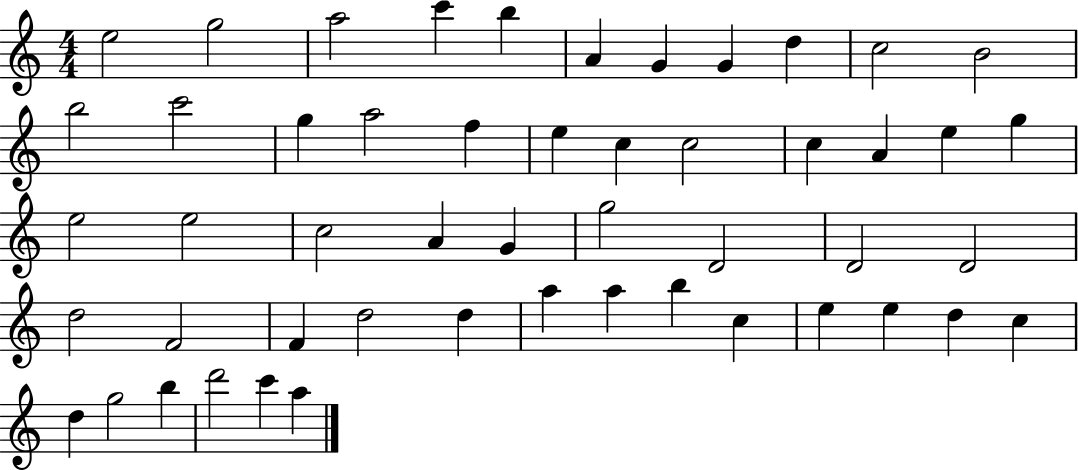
E5/h G5/h A5/h C6/q B5/q A4/q G4/q G4/q D5/q C5/h B4/h B5/h C6/h G5/q A5/h F5/q E5/q C5/q C5/h C5/q A4/q E5/q G5/q E5/h E5/h C5/h A4/q G4/q G5/h D4/h D4/h D4/h D5/h F4/h F4/q D5/h D5/q A5/q A5/q B5/q C5/q E5/q E5/q D5/q C5/q D5/q G5/h B5/q D6/h C6/q A5/q